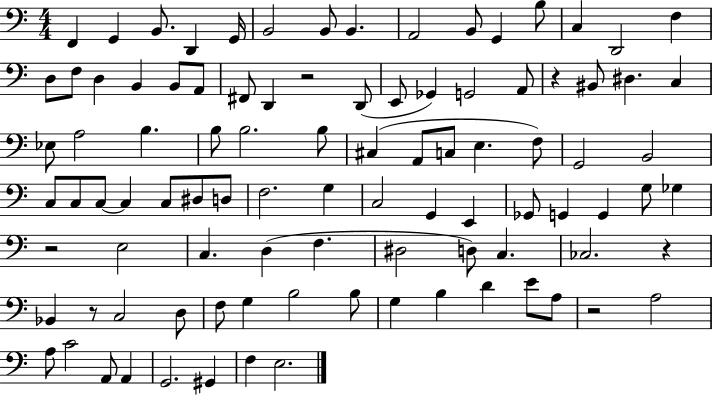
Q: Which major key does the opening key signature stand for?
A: C major